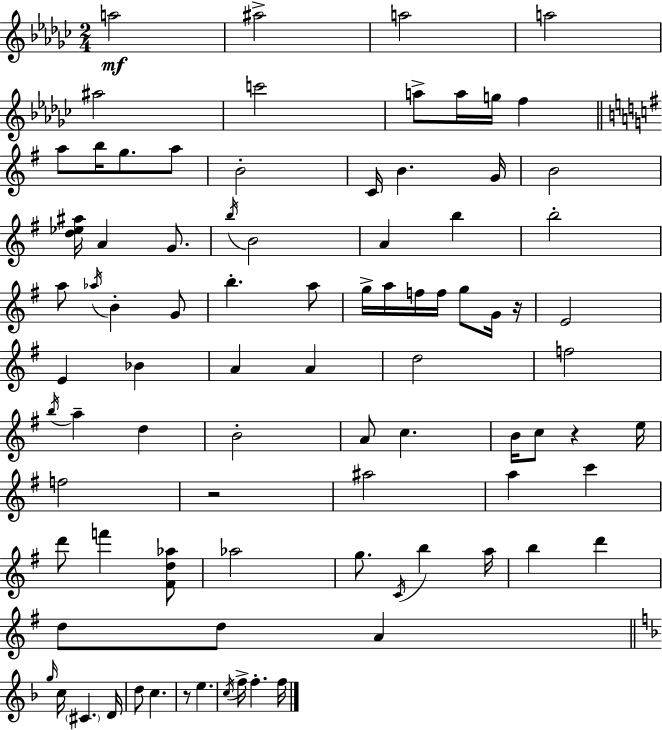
X:1
T:
M:2/4
L:1/8
K:Ebm
!mf!=a4 | !accent!^a4 | =a4 | =a4 |
^a4 | =c'4 | !accent!=a =a/2 =g/2 f2 ||
K:G
a b/2 g3/2 a | .B4 | C/2 B3 G/2 | B4 |
[d_e^a]/2 =A2 G3/2 | {/b/2} B4 | A2 b2 | .b4 |
a {/_a/2} .B2 G | .b3 a | !accent!g/2 a/2 =f/2 =f/2 g G/2 z/2 | E4 |
E2 _B2 | A2 A2 | d4 | =f4 |
{/b/2} !tenuto!a2 d2 | .B4 | A c3 | B/2 c z2 e/2 |
=f4 | z4 | ^a4 | a2 c'2 |
d' =f'2 [^Fd_a] | _a4 | g3/2 {/C/2} b2 a/2 | b2 d'2 |
d d A2 ||
K:Dm
{g/2} c/2 ^C3 D/2 | d c3 | z e3 | {/c/2} !accent!f/2 .f3 f/2 |]